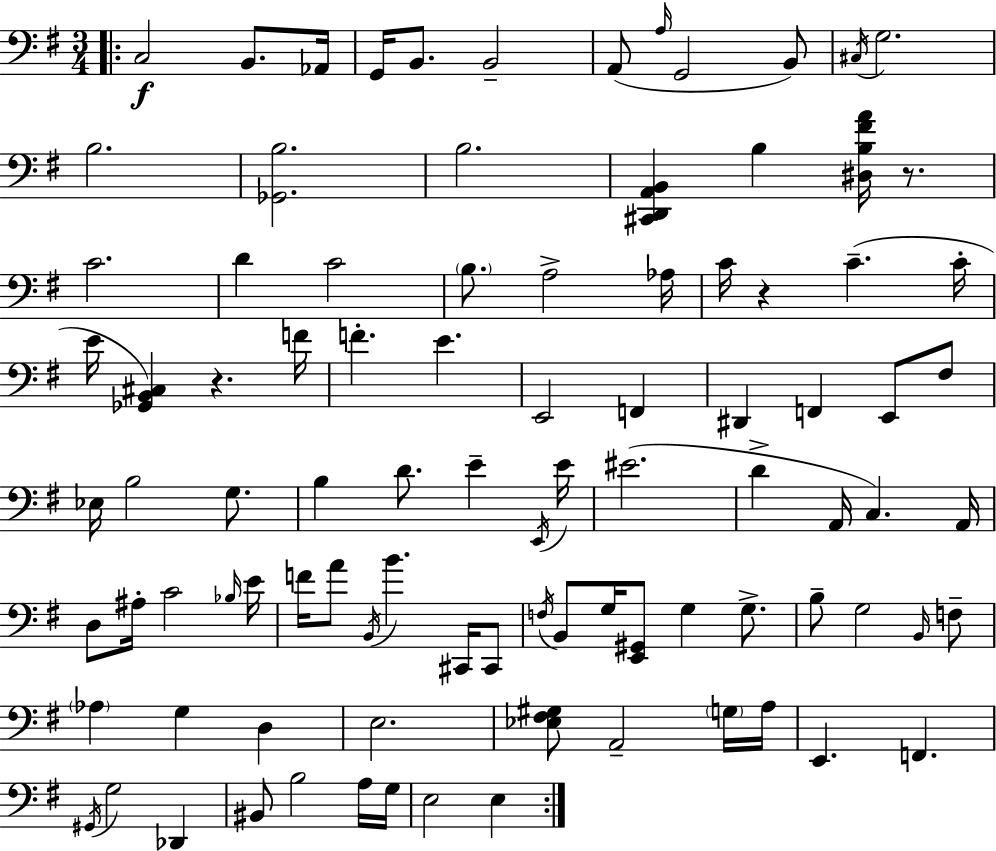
{
  \clef bass
  \numericTimeSignature
  \time 3/4
  \key e \minor
  \repeat volta 2 { \bar ".|:" c2\f b,8. aes,16 | g,16 b,8. b,2-- | a,8( \grace { a16 } g,2 b,8) | \acciaccatura { cis16 } g2. | \break b2. | <ges, b>2. | b2. | <cis, d, a, b,>4 b4 <dis b fis' a'>16 r8. | \break c'2. | d'4 c'2 | \parenthesize b8. a2-> aes16 | c'16 r4 c'4.--( c'16-. | \break e'16 <ges, b, cis>4) r4. f'16 | f'4.-. e'4. | e,2 f,4 | dis,4 f,4 e,8 fis8 | \break ees16 b2 g8. | b4 d'8. e'4-- \acciaccatura { e,16 } e'16 | eis'2.( | d'4-> a,16 c4.) a,16 | \break d8 ais16-. c'2 \grace { bes16 } e'16 | f'16 a'8 \acciaccatura { b,16 } b'4. cis,16 cis,8 | \acciaccatura { f16 } b,8 g16 <e, gis,>8 g4 g8.-> | b8-- g2 \grace { b,16 } f8-- | \break \parenthesize aes4 g4 d4 | e2. | <ees fis gis>8 a,2-- \parenthesize g16 a16 | e,4. f,4. | \break \acciaccatura { gis,16 } g2 des,4 | bis,8 b2 a16 g16 | e2 e4 | }
}